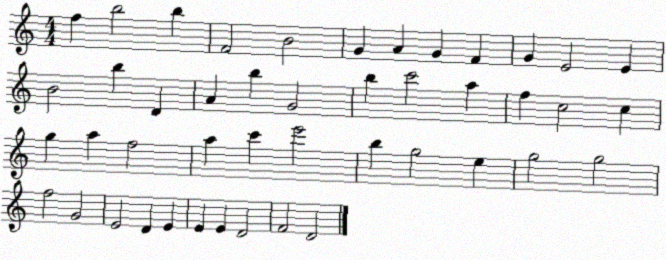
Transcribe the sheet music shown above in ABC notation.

X:1
T:
M:4/4
L:1/8
K:C
f2 b4 b2 | F4 B4 | G2 A2 G2 F2 | G2 E4 E2 |
B4 b2 D2 | A2 b2 G4 | b2 c'4 a2 | f2 c4 c2 |
g2 a2 f4 | a2 c'2 e'4 | b2 g4 e2 | g4 g4 |
f4 G4 | E4 D2 E2 | E2 E2 D4 | F4 D4 |]